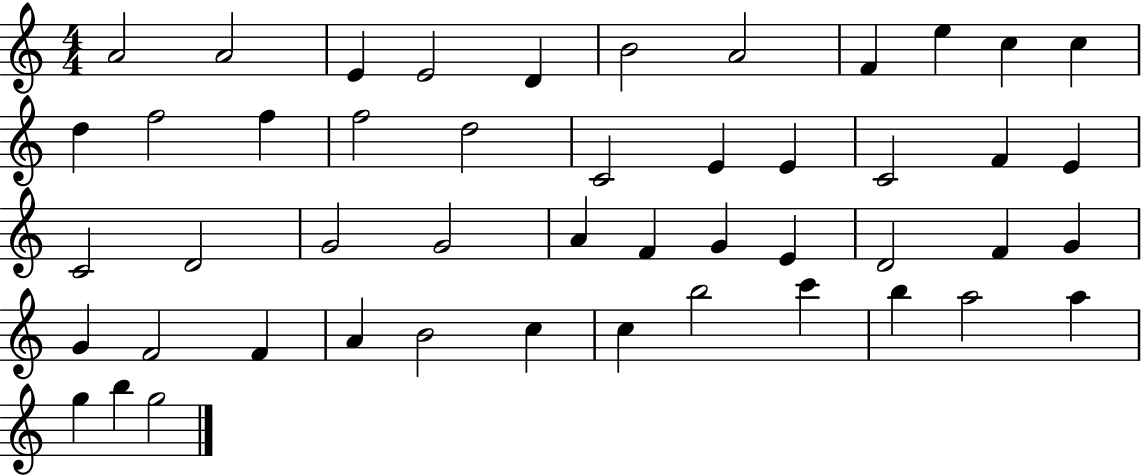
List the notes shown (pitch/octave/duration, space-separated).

A4/h A4/h E4/q E4/h D4/q B4/h A4/h F4/q E5/q C5/q C5/q D5/q F5/h F5/q F5/h D5/h C4/h E4/q E4/q C4/h F4/q E4/q C4/h D4/h G4/h G4/h A4/q F4/q G4/q E4/q D4/h F4/q G4/q G4/q F4/h F4/q A4/q B4/h C5/q C5/q B5/h C6/q B5/q A5/h A5/q G5/q B5/q G5/h